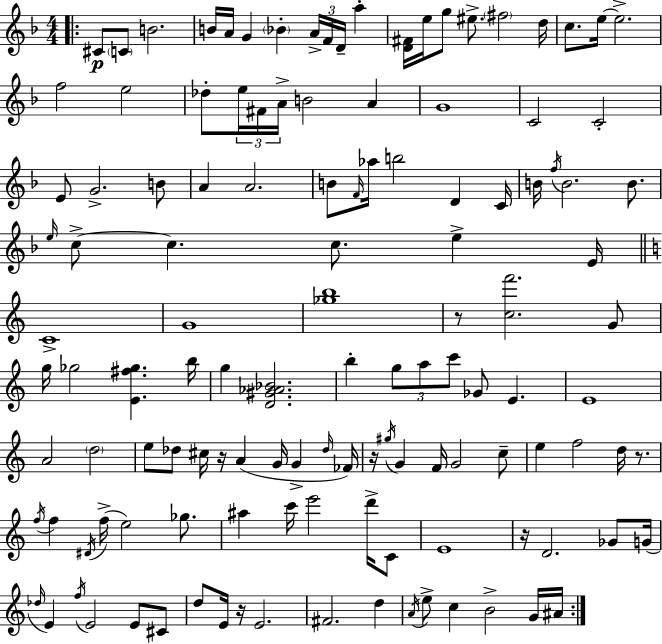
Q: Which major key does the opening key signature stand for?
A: F major